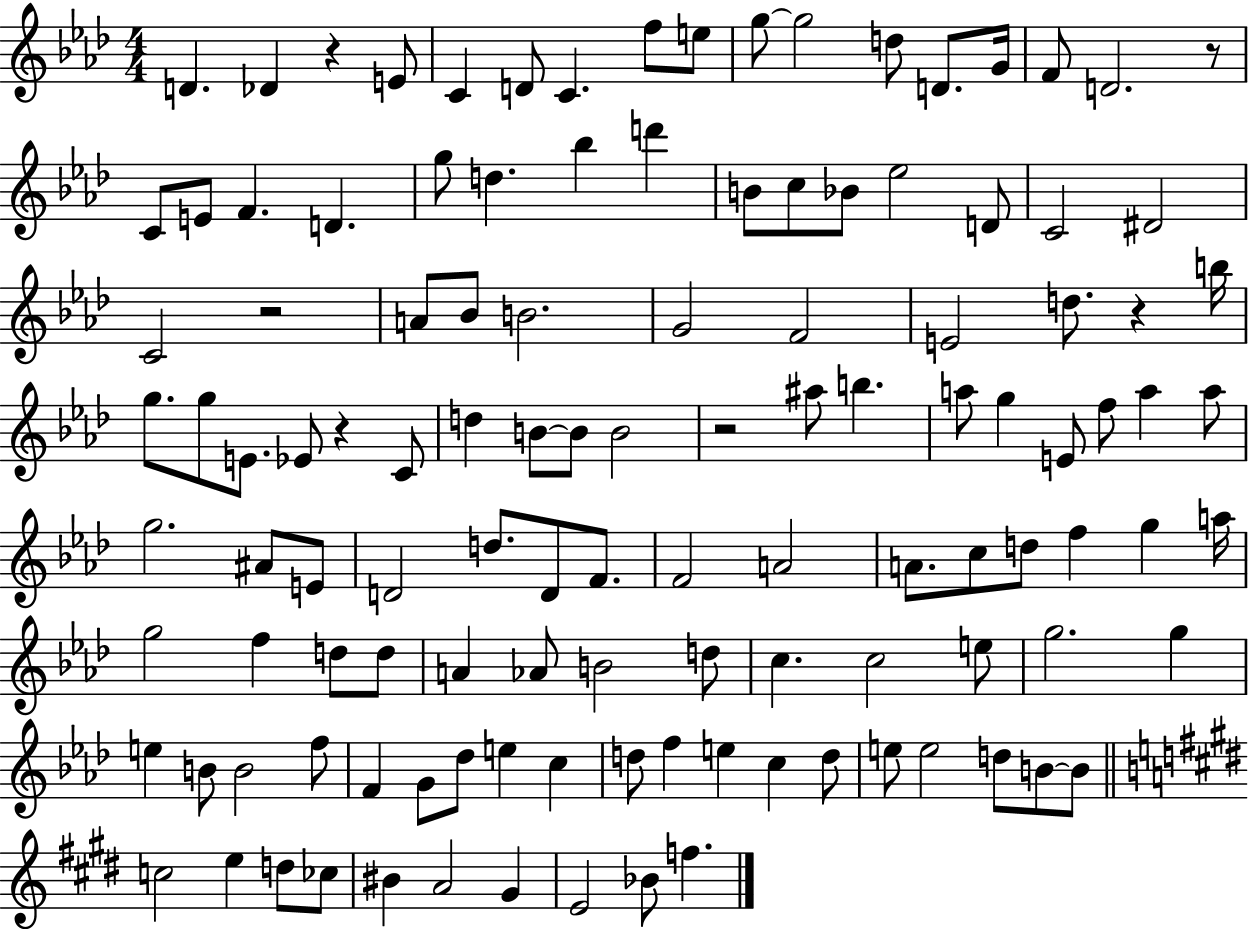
{
  \clef treble
  \numericTimeSignature
  \time 4/4
  \key aes \major
  d'4. des'4 r4 e'8 | c'4 d'8 c'4. f''8 e''8 | g''8~ g''2 d''8 d'8. g'16 | f'8 d'2. r8 | \break c'8 e'8 f'4. d'4. | g''8 d''4. bes''4 d'''4 | b'8 c''8 bes'8 ees''2 d'8 | c'2 dis'2 | \break c'2 r2 | a'8 bes'8 b'2. | g'2 f'2 | e'2 d''8. r4 b''16 | \break g''8. g''8 e'8. ees'8 r4 c'8 | d''4 b'8~ b'8 b'2 | r2 ais''8 b''4. | a''8 g''4 e'8 f''8 a''4 a''8 | \break g''2. ais'8 e'8 | d'2 d''8. d'8 f'8. | f'2 a'2 | a'8. c''8 d''8 f''4 g''4 a''16 | \break g''2 f''4 d''8 d''8 | a'4 aes'8 b'2 d''8 | c''4. c''2 e''8 | g''2. g''4 | \break e''4 b'8 b'2 f''8 | f'4 g'8 des''8 e''4 c''4 | d''8 f''4 e''4 c''4 d''8 | e''8 e''2 d''8 b'8~ b'8 | \break \bar "||" \break \key e \major c''2 e''4 d''8 ces''8 | bis'4 a'2 gis'4 | e'2 bes'8 f''4. | \bar "|."
}